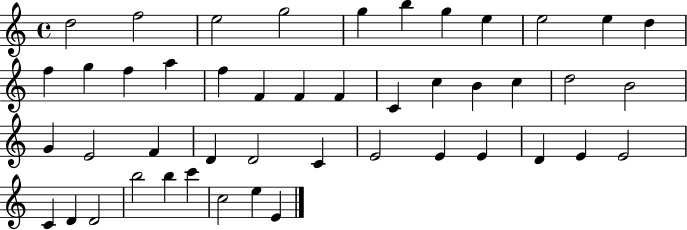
D5/h F5/h E5/h G5/h G5/q B5/q G5/q E5/q E5/h E5/q D5/q F5/q G5/q F5/q A5/q F5/q F4/q F4/q F4/q C4/q C5/q B4/q C5/q D5/h B4/h G4/q E4/h F4/q D4/q D4/h C4/q E4/h E4/q E4/q D4/q E4/q E4/h C4/q D4/q D4/h B5/h B5/q C6/q C5/h E5/q E4/q